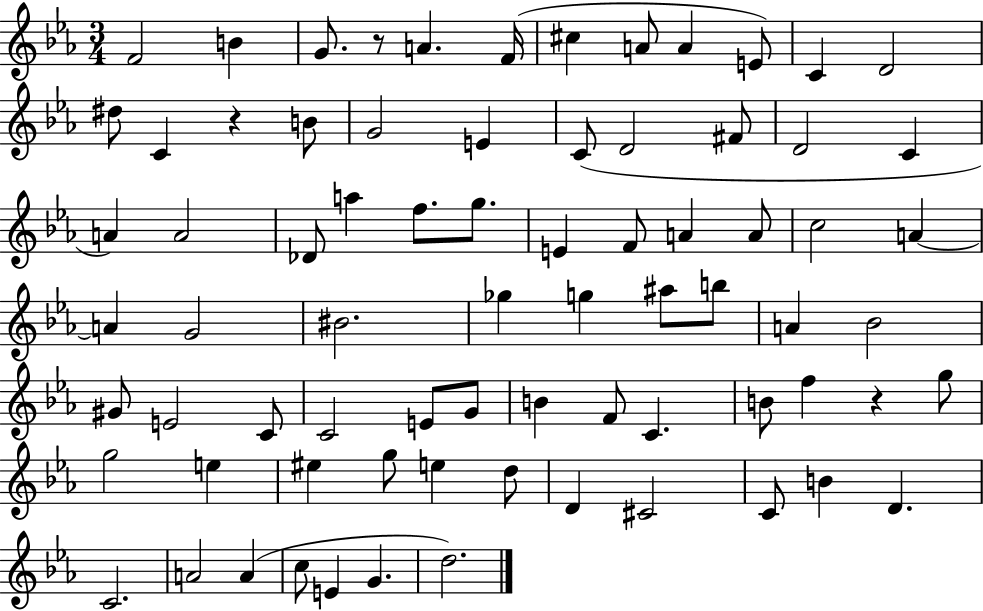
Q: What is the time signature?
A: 3/4